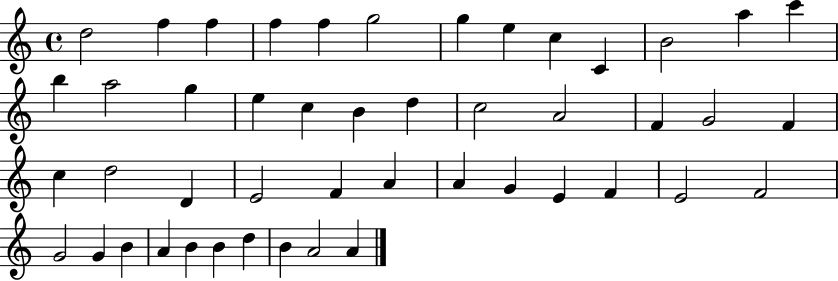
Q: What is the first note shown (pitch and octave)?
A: D5